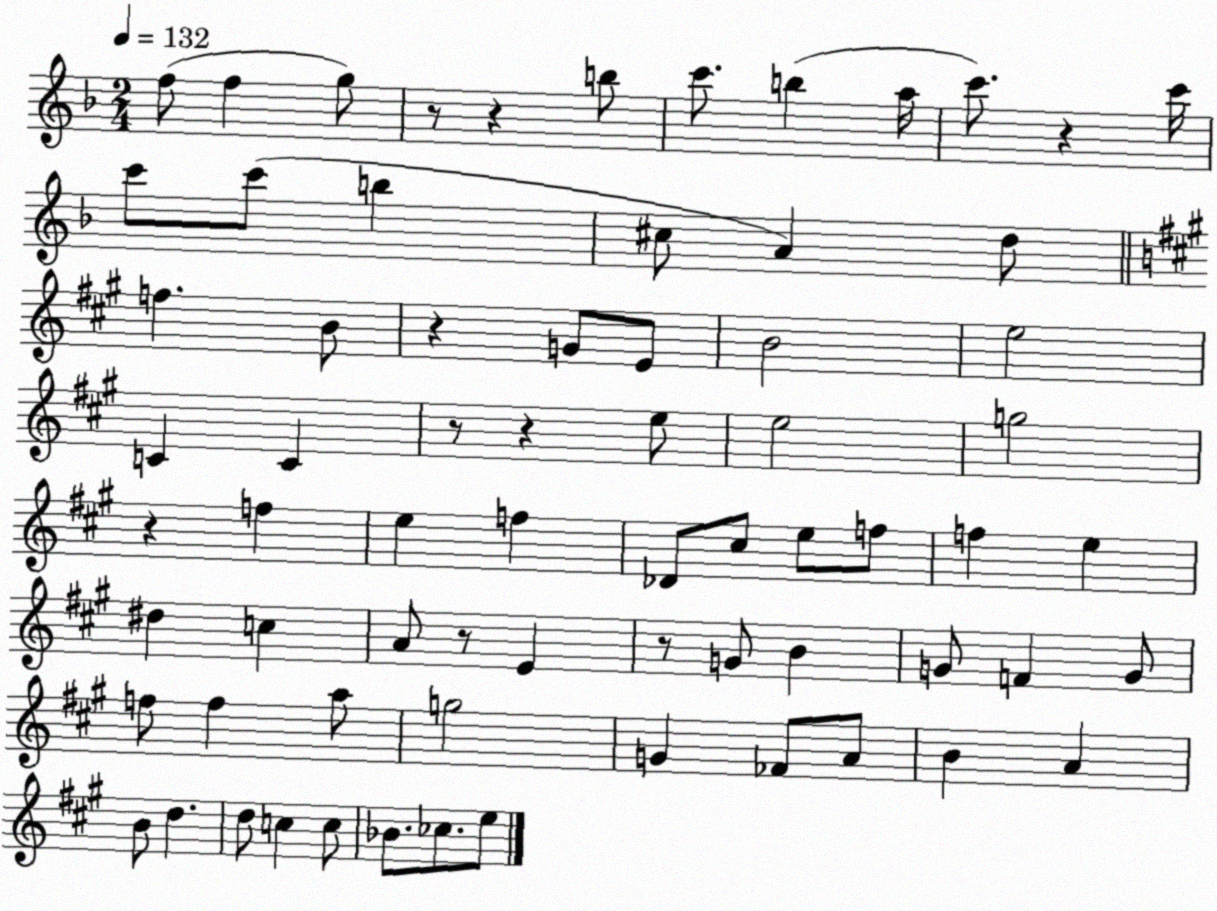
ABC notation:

X:1
T:
M:2/4
L:1/8
Q:1/4=132
K:F
(f f2 g) | z z2 =b | c'3/2 (=b2 a/2 | c'3/2) z2 c'/2 |
c' (c' =b2 | ^c A2) d ||
K:A
=f3 B | z2 =G E | B4 | e4 |
=C2 =C2 | z z2 e | e4 | =g4 |
z2 =f2 | e2 =f2 | _D c e =f | =f2 e2 |
^d2 =c2 | A z E2 | z =G B2 | =G =F2 =G |
=f =f2 a | =g4 | =G2 _F A | B2 A2 |
B d3 | d =c2 =c | _B3/2 _c3/2 e |]